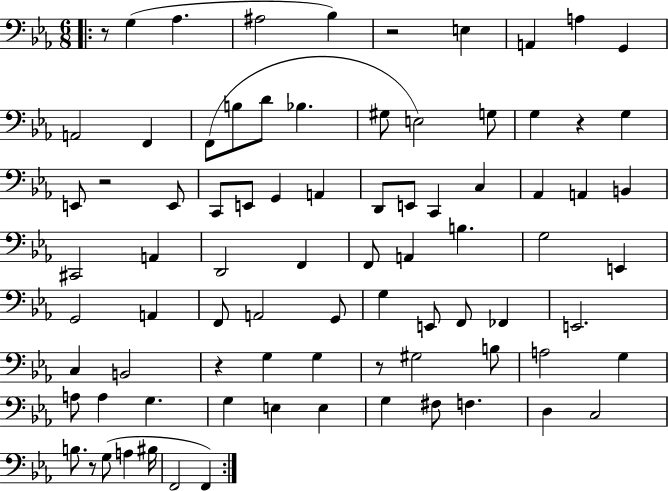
X:1
T:
M:6/8
L:1/8
K:Eb clef=bass
|: z (G,2 A,3 | ^A,4 B,2) | z4 =E,2 | =A,,2 =A,2 G,,2 |
=A,,4 F,,2 | (F,, =B, D _B,3 | ^G, =E,4) =G, | G,2 z2 G,2 |
=E,, z4 =E,, | C,, =E,, G,,2 =A,,2 | D,, =E,, C,,2 C,2 | A,,2 =A,,2 =B,,2 |
^C,,4 =A,,2 | D,,4 F,,2 | F,, =A,,2 =B,3 | G,4 =E,,2 |
G,,4 =A,,2 | F,, =A,,4 G,, | G,2 =E,, F,, _F,,2 | =E,,6 |
C,2 =B,,4 | z2 G,2 G,2 | z ^G,4 =B, | =A,4 G,2 |
=A, =A,2 G,3 | G,2 =E,2 =E,2 | G,2 ^F, =F,3 | D,2 C,4 |
=B,3/2 z (G, =A,2 ^B,/2 | F,,4 F,,2) :|